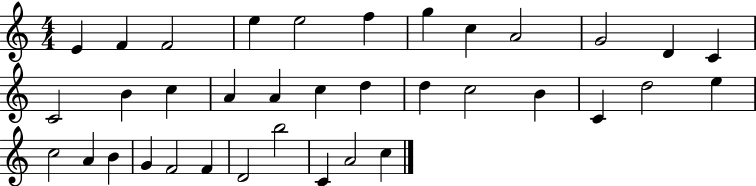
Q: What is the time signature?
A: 4/4